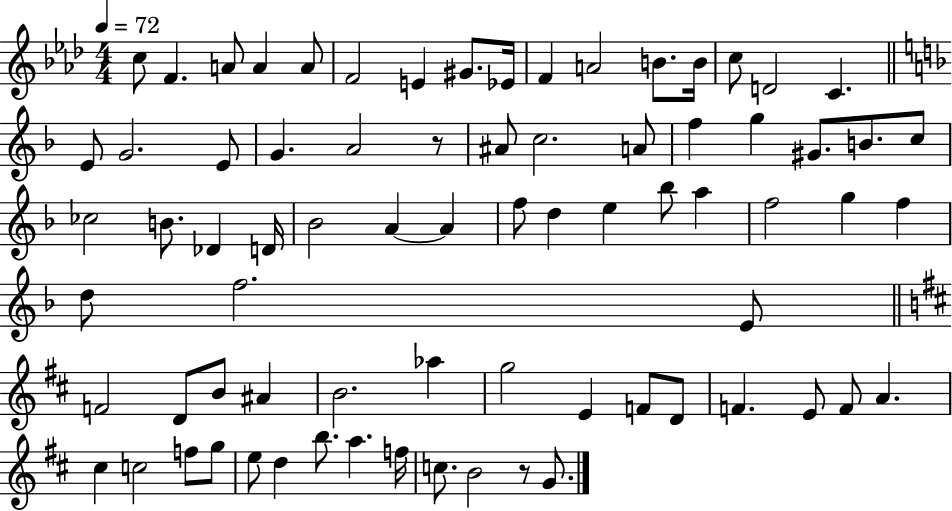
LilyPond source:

{
  \clef treble
  \numericTimeSignature
  \time 4/4
  \key aes \major
  \tempo 4 = 72
  c''8 f'4. a'8 a'4 a'8 | f'2 e'4 gis'8. ees'16 | f'4 a'2 b'8. b'16 | c''8 d'2 c'4. | \break \bar "||" \break \key f \major e'8 g'2. e'8 | g'4. a'2 r8 | ais'8 c''2. a'8 | f''4 g''4 gis'8. b'8. c''8 | \break ces''2 b'8. des'4 d'16 | bes'2 a'4~ a'4 | f''8 d''4 e''4 bes''8 a''4 | f''2 g''4 f''4 | \break d''8 f''2. e'8 | \bar "||" \break \key d \major f'2 d'8 b'8 ais'4 | b'2. aes''4 | g''2 e'4 f'8 d'8 | f'4. e'8 f'8 a'4. | \break cis''4 c''2 f''8 g''8 | e''8 d''4 b''8. a''4. f''16 | c''8. b'2 r8 g'8. | \bar "|."
}